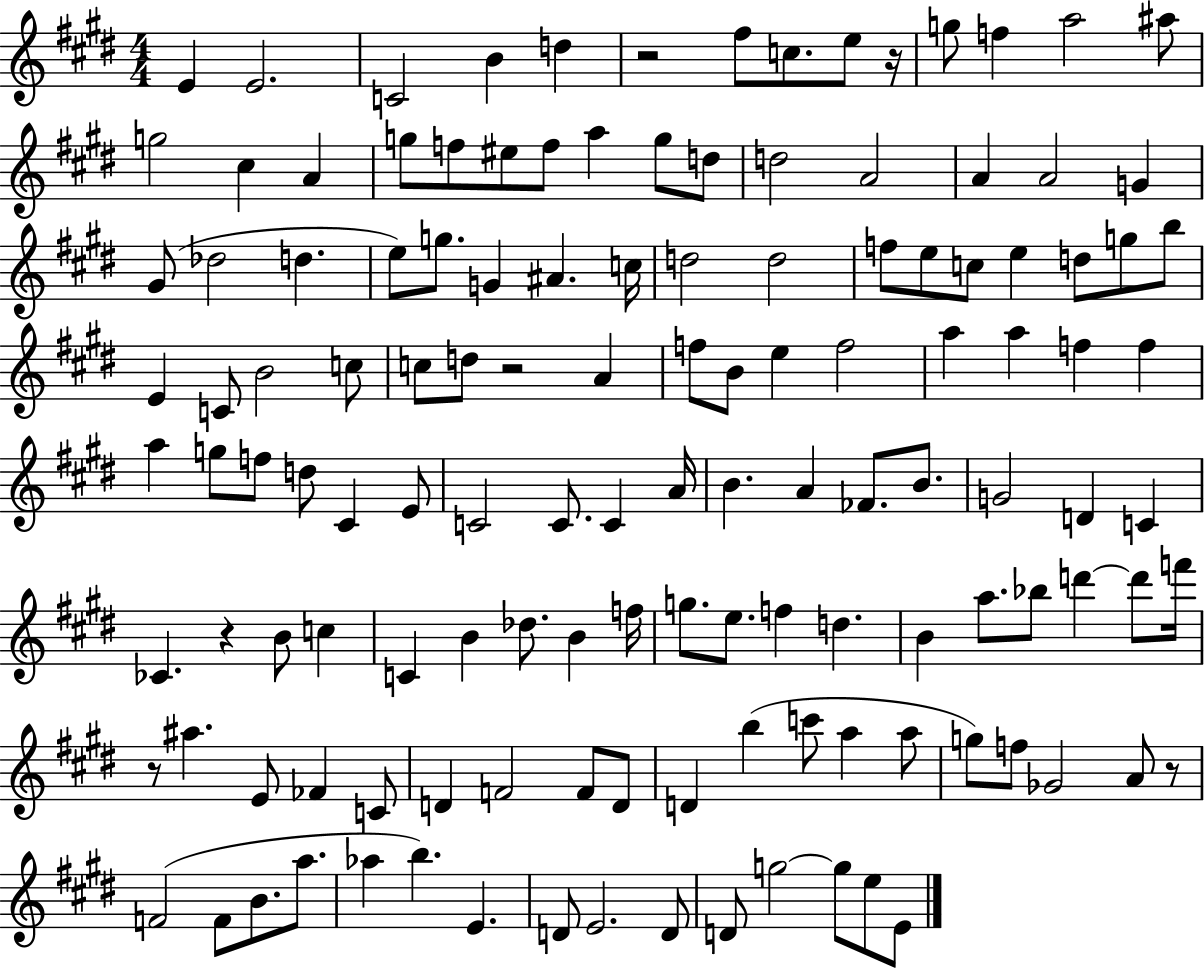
E4/q E4/h. C4/h B4/q D5/q R/h F#5/e C5/e. E5/e R/s G5/e F5/q A5/h A#5/e G5/h C#5/q A4/q G5/e F5/e E#5/e F5/e A5/q G5/e D5/e D5/h A4/h A4/q A4/h G4/q G#4/e Db5/h D5/q. E5/e G5/e. G4/q A#4/q. C5/s D5/h D5/h F5/e E5/e C5/e E5/q D5/e G5/e B5/e E4/q C4/e B4/h C5/e C5/e D5/e R/h A4/q F5/e B4/e E5/q F5/h A5/q A5/q F5/q F5/q A5/q G5/e F5/e D5/e C#4/q E4/e C4/h C4/e. C4/q A4/s B4/q. A4/q Fb4/e. B4/e. G4/h D4/q C4/q Cb4/q. R/q B4/e C5/q C4/q B4/q Db5/e. B4/q F5/s G5/e. E5/e. F5/q D5/q. B4/q A5/e. Bb5/e D6/q D6/e F6/s R/e A#5/q. E4/e Fb4/q C4/e D4/q F4/h F4/e D4/e D4/q B5/q C6/e A5/q A5/e G5/e F5/e Gb4/h A4/e R/e F4/h F4/e B4/e. A5/e. Ab5/q B5/q. E4/q. D4/e E4/h. D4/e D4/e G5/h G5/e E5/e E4/e